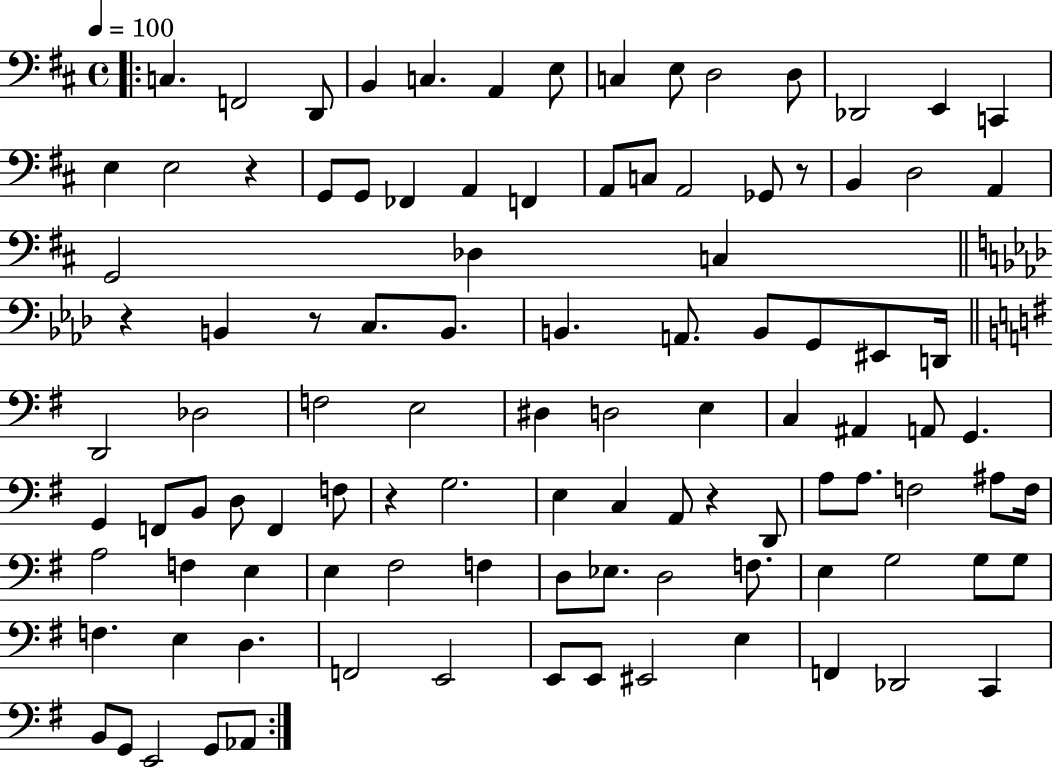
C3/q. F2/h D2/e B2/q C3/q. A2/q E3/e C3/q E3/e D3/h D3/e Db2/h E2/q C2/q E3/q E3/h R/q G2/e G2/e Fb2/q A2/q F2/q A2/e C3/e A2/h Gb2/e R/e B2/q D3/h A2/q G2/h Db3/q C3/q R/q B2/q R/e C3/e. B2/e. B2/q. A2/e. B2/e G2/e E#2/e D2/s D2/h Db3/h F3/h E3/h D#3/q D3/h E3/q C3/q A#2/q A2/e G2/q. G2/q F2/e B2/e D3/e F2/q F3/e R/q G3/h. E3/q C3/q A2/e R/q D2/e A3/e A3/e. F3/h A#3/e F3/s A3/h F3/q E3/q E3/q F#3/h F3/q D3/e Eb3/e. D3/h F3/e. E3/q G3/h G3/e G3/e F3/q. E3/q D3/q. F2/h E2/h E2/e E2/e E#2/h E3/q F2/q Db2/h C2/q B2/e G2/e E2/h G2/e Ab2/e